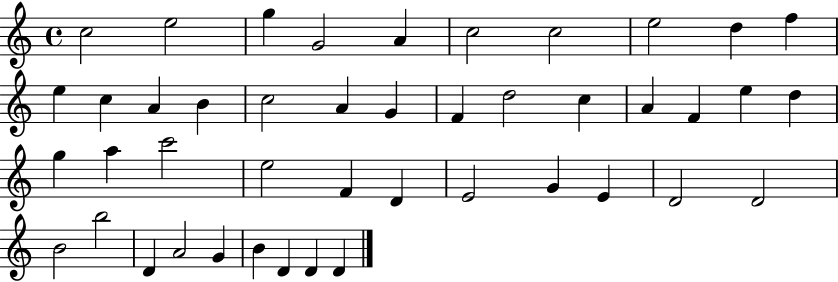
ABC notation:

X:1
T:
M:C
L:1/8
K:C
c4 e4 | g2 G4 A2 | c4 c4 | e4 d2 f2 |
e2 c2 A2 B2 | c4 A2 G2 | F2 d4 c2 | A2 F2 e2 d2 |
g2 a2 c'4 | e4 F2 D2 | E4 G2 E2 | D4 D4 |
B4 b4 | D2 A4 G2 | B2 D2 D2 D2 |]